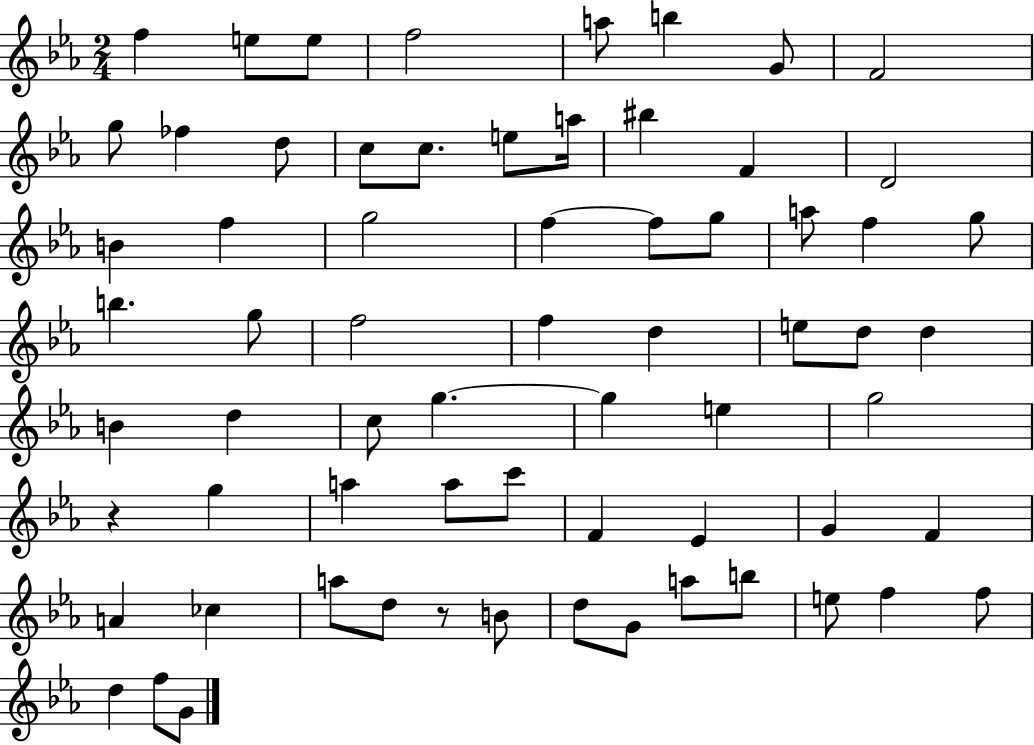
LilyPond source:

{
  \clef treble
  \numericTimeSignature
  \time 2/4
  \key ees \major
  f''4 e''8 e''8 | f''2 | a''8 b''4 g'8 | f'2 | \break g''8 fes''4 d''8 | c''8 c''8. e''8 a''16 | bis''4 f'4 | d'2 | \break b'4 f''4 | g''2 | f''4~ f''8 g''8 | a''8 f''4 g''8 | \break b''4. g''8 | f''2 | f''4 d''4 | e''8 d''8 d''4 | \break b'4 d''4 | c''8 g''4.~ | g''4 e''4 | g''2 | \break r4 g''4 | a''4 a''8 c'''8 | f'4 ees'4 | g'4 f'4 | \break a'4 ces''4 | a''8 d''8 r8 b'8 | d''8 g'8 a''8 b''8 | e''8 f''4 f''8 | \break d''4 f''8 g'8 | \bar "|."
}